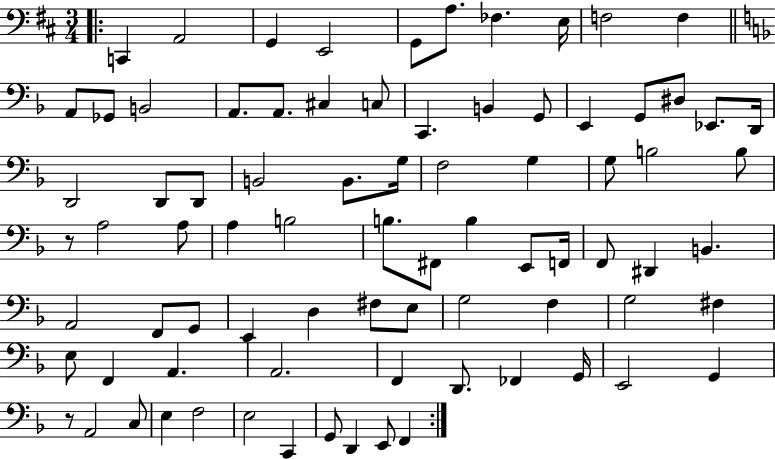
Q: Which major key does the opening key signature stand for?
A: D major